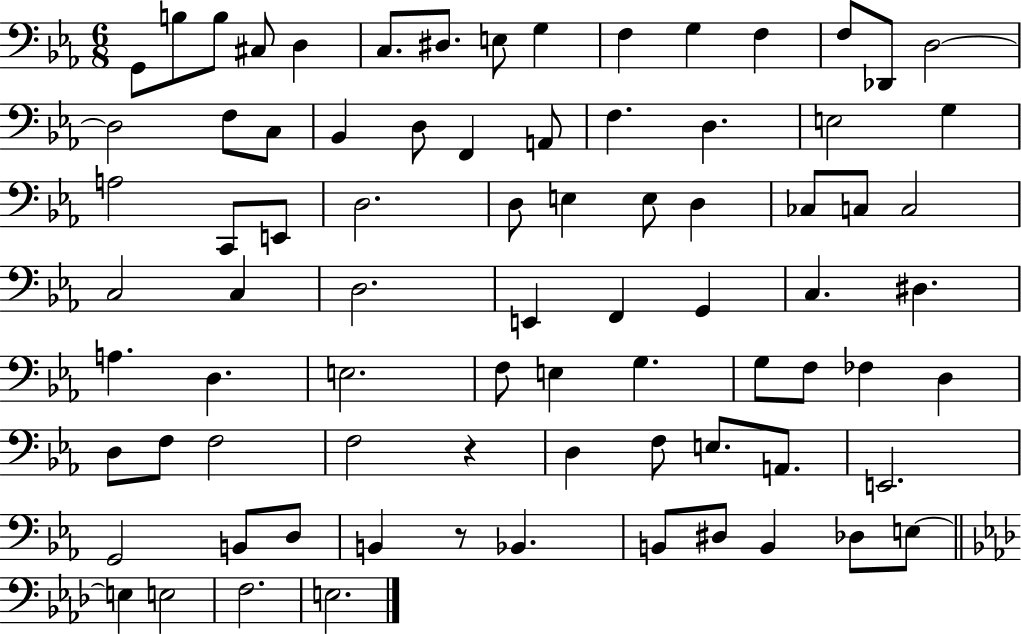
X:1
T:
M:6/8
L:1/8
K:Eb clef=bass
G,, =B, =B, ^C, D,2 | C,3/2 ^D,3/2 =E, G,2 | F,2 G,2 F,2 | F, _D,, =D,4- |
D,4 F, C, | B,,2 D, F,,2 =A,, | F,3 D,3 | =E,4 G,2 |
=A,4 C,, =E,, | D,6 | D, =E,2 =E, D,2 | _C, =C, =C,4 |
C,4 C,2 | D,6 | =E,,2 F,,2 G,,2 | C,3 ^D,3 |
=A,3 D,3 | =E,6 | F, =E,2 G,3 | G, F, _F,2 D,2 |
D, F, F,4 | F,4 z2 | D,2 F, =E,3/2 =A,,3/2 | =E,,6 |
G,,4 =B,, D, | =B,,2 z _B,,3 | =B,, ^D, =B,,2 _D, =E,- ||
K:Ab clef=bass
=E,2 =E,4 | F,6 | =E,6 |]